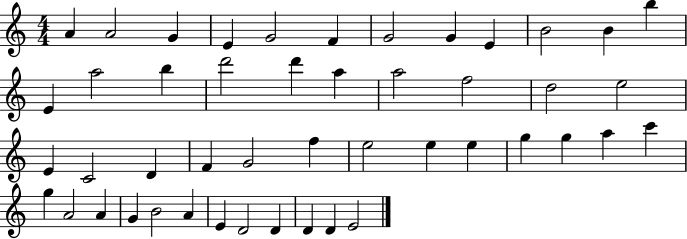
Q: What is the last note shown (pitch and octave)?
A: E4